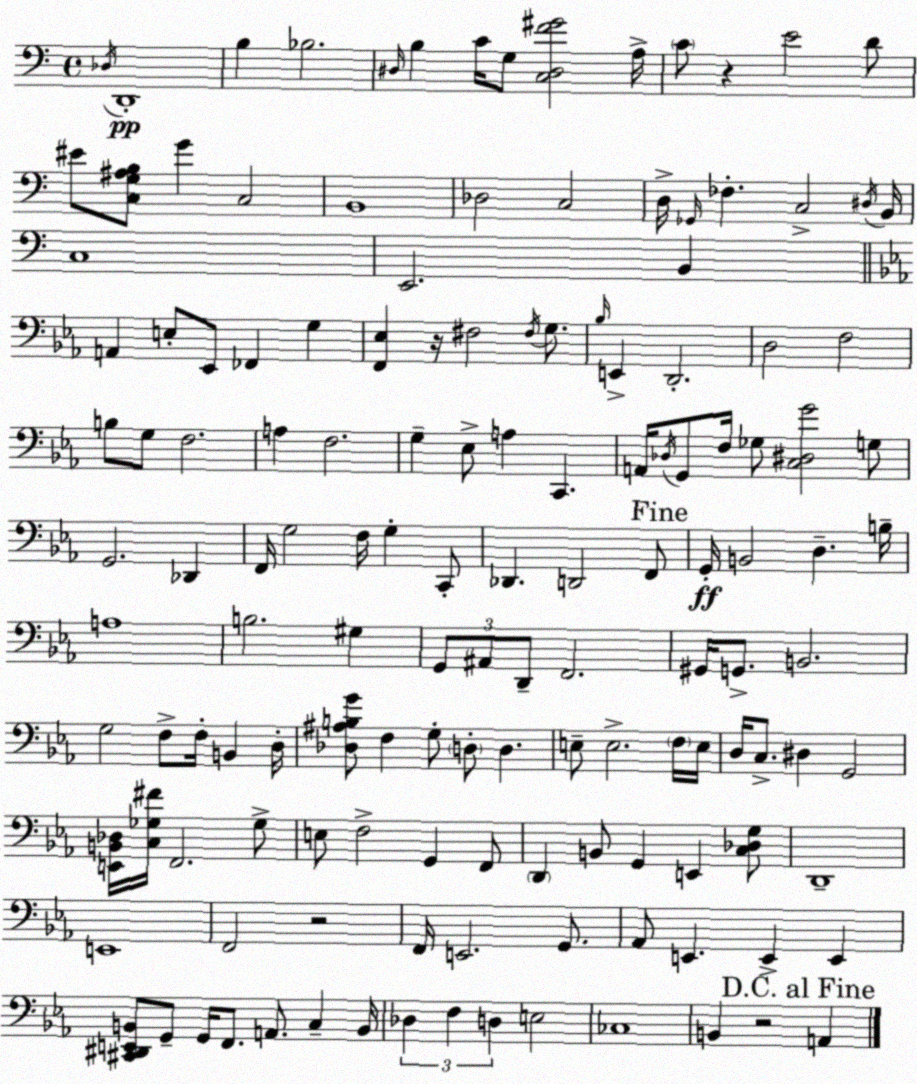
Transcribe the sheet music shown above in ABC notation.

X:1
T:
M:C
L:1/8
K:Am clef=bass
{/_D,/2} !pp!.=D,,8 | B,2 _B,6 | {^D,/2} B,2 C/2 G, [C,^D,F^G]4 !accent!A,/2 | C z2 E4 D |
^E [C,G,^A,B,] G2 C,4 | B,,8 | _D,4 C,4 | !accent!D,/2 {_G,,/2} ._F,3 !accent!C,4 {/^D,/2} B,,/2 |
C,8 | E,,6 B,,2 ||
K:Eb clef=bass
=A,,2 .=E, _E,, _F,,2 G,2 | [F,,E,]2 z/2 ^F,4 {/^F,/2} G,3/2 | {B,/2} !accent!=E,,2 .D,,6 | D,4 F,4 |
=B, G, F,6 | =A,2 F,6 | !tenuto!G,2 !accent!E, =A,2 C,,3 | =A,,/2 {/_D,/2} G,, F,/2 _G, [C,^D,=G]4 =G, |
G,,6 _D,,2 | F,,/2 G,4 F,/2 .G,2 .C,, | _D,,3 =D,,4 F,, "^Fine"| !ff!.G,,/2 =B,,4 !tenuto!D,3 !tenuto!=B,/2 |
=A,8 | =B,6 ^G,2 | (3G,, ^A,, !tenuto!D,, F,,6 | ^G,,/2 !accent!=G,,3/2 =B,,6 |
G,4 !accent!F, .F,/2 =B,,2 .D,/2 | [_D,^A,=B,G] F,2 .G, .=D, =D,3 | !tenuto!=E, !accent!=E,6 F,/2 =E,/2 | D,/2 !accent!C,3/2 ^D,2 G,,4 |
[=E,,=B,,_D,]/2 [C,_G,^F]/2 =F,,6 !accent!_G, | =E, !accent!F,4 G,,2 F,, | D,,2 =B,, G,,2 =E,,2 [C,_D,G,] | !tenuto!D,,8 |
=E,,8 | F,,4 z4 | F,,/2 =E,,6 G,,3/2 | A,, =E,,3 !accent!=E,,2 =E,,2 |
[^C,,^D,,=E,,=B,,] !tenuto!G,, G,,/2 F,,3/2 =A,,3/2 !tenuto!=C,2 =B,,/2 | (3_D,2 F,2 =D,2 =E,4 | _C,8 | =B,,2 z4 =A,,2 "^D.C. al Fine"|]